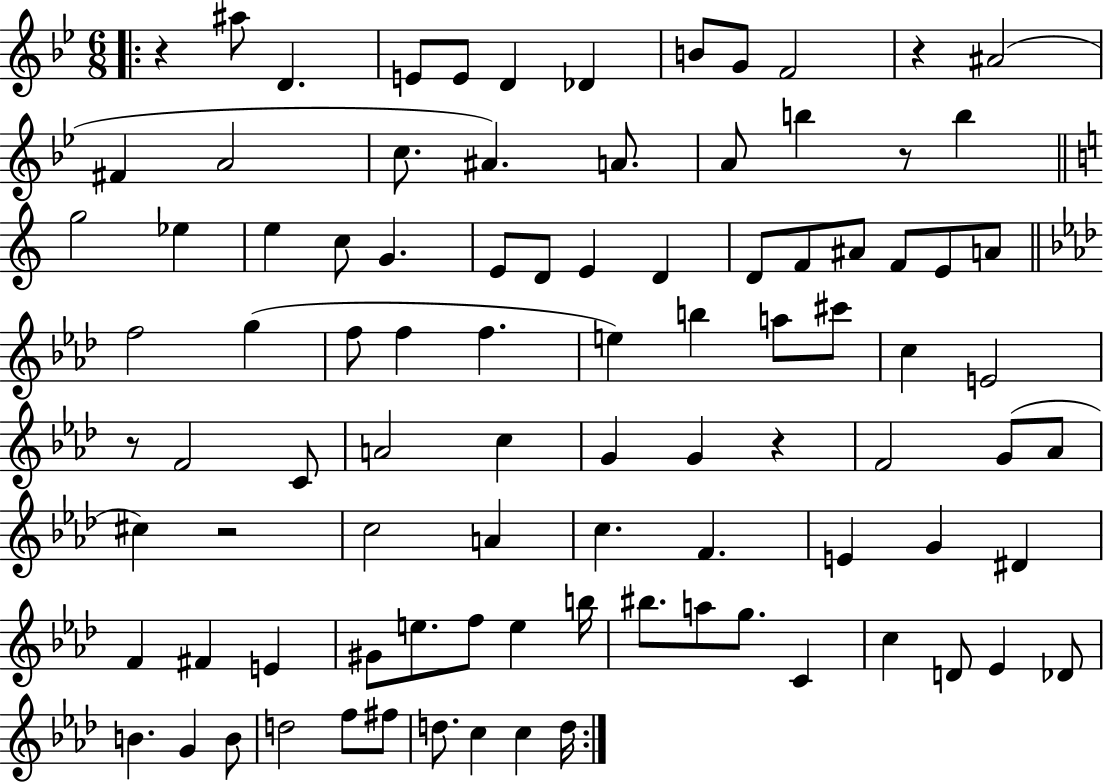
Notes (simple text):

R/q A#5/e D4/q. E4/e E4/e D4/q Db4/q B4/e G4/e F4/h R/q A#4/h F#4/q A4/h C5/e. A#4/q. A4/e. A4/e B5/q R/e B5/q G5/h Eb5/q E5/q C5/e G4/q. E4/e D4/e E4/q D4/q D4/e F4/e A#4/e F4/e E4/e A4/e F5/h G5/q F5/e F5/q F5/q. E5/q B5/q A5/e C#6/e C5/q E4/h R/e F4/h C4/e A4/h C5/q G4/q G4/q R/q F4/h G4/e Ab4/e C#5/q R/h C5/h A4/q C5/q. F4/q. E4/q G4/q D#4/q F4/q F#4/q E4/q G#4/e E5/e. F5/e E5/q B5/s B#5/e. A5/e G5/e. C4/q C5/q D4/e Eb4/q Db4/e B4/q. G4/q B4/e D5/h F5/e F#5/e D5/e. C5/q C5/q D5/s